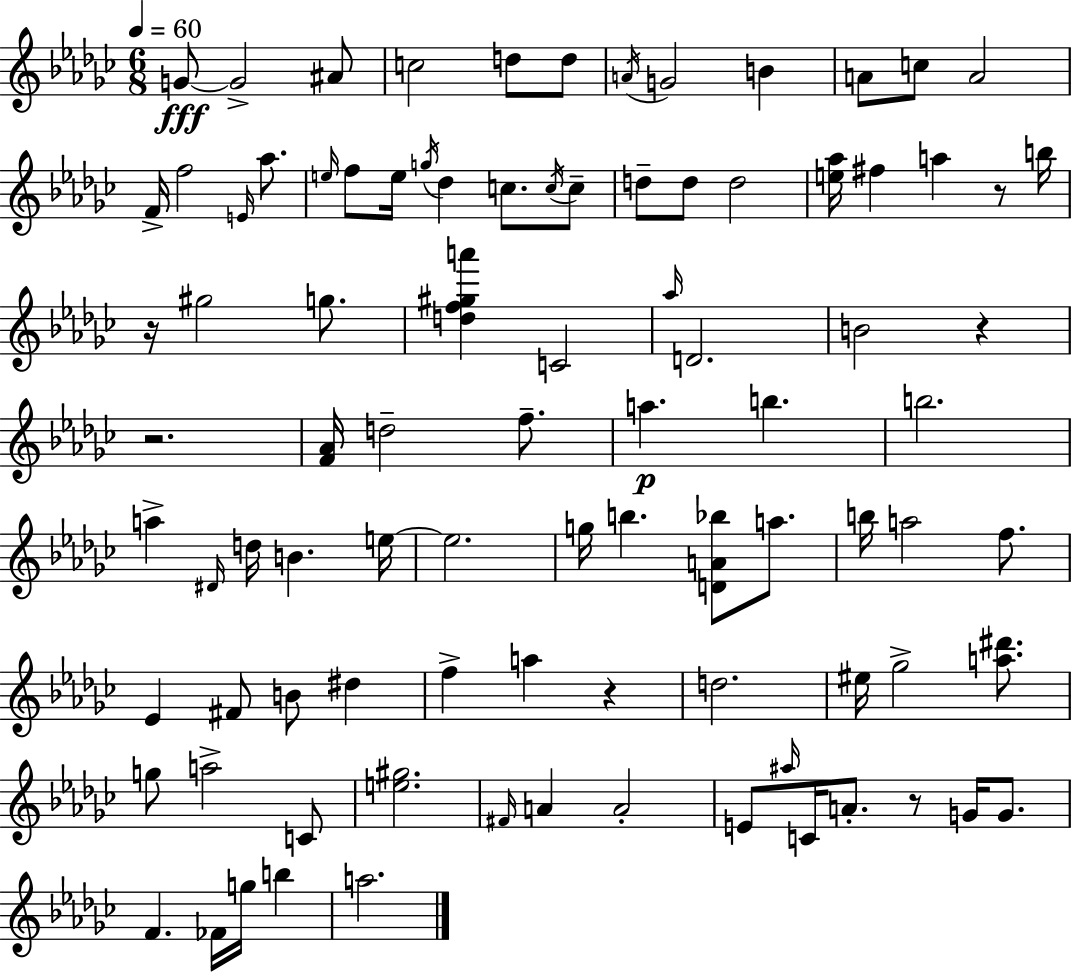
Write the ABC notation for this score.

X:1
T:
M:6/8
L:1/8
Q:1/4=60
K:Ebm
!fff!=G- !accent!=G4 ^A | =c4 =d =d | {/=A/2} =G4 =B2 | =A =c =A4 |
!accent!F/2 f4 {=E/2} a3/2 | {=e/2} f =e/2 {/=g/2} d2 =c3/2 {/=c/2} !tenuto!=c | !tenuto!=d =d =d4 | [=ea]/2 ^f2 =a2 z =b/2 |
z/2 ^g4 =g3/2 | [=df^g=a']2 =C4 | {a/2} =D6 | =B4 z2 |
z6 | [FA]/2 !tenuto!=d4 !tenuto!f3/2 | !p!=a3 =b3 | =b6 |
!accent!=a2 {^D/2} =d/2 =B3 =e/2- | =e6 | =g/2 =b3 [=D=A_b] =a3/2 | =b/2 =a4 f3/2 |
E2 ^F =B ^d2 | !accent!f2 =a2 z2 | =d6 | ^e/2 !accent!g4 [=a^d']3/2 |
=g !accent!=a4 =C | [=e^g]6 | {^F/2} =A2 .=A4 | =E {^a/2} =C/2 .=A3/2 z =G/2 =G3/2 |
F3 _F/2 =g/2 =b2 | =a6 |]